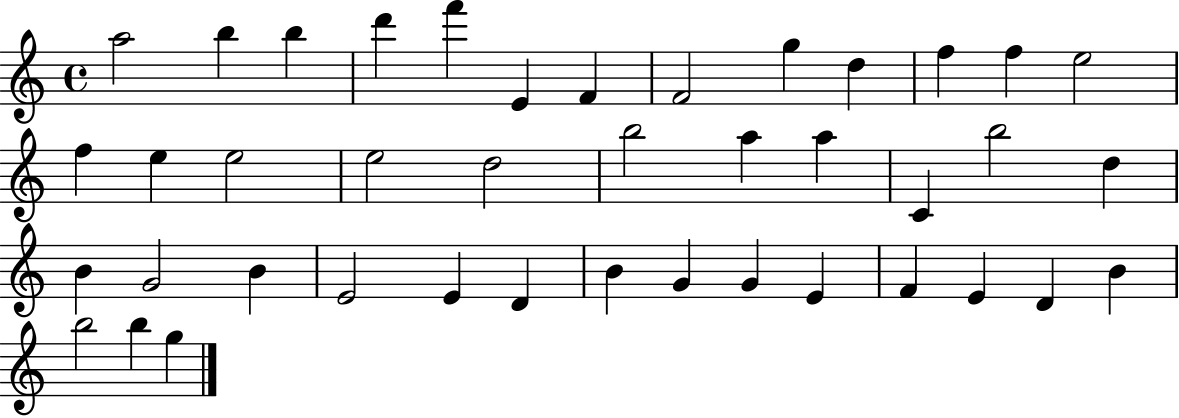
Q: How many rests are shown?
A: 0